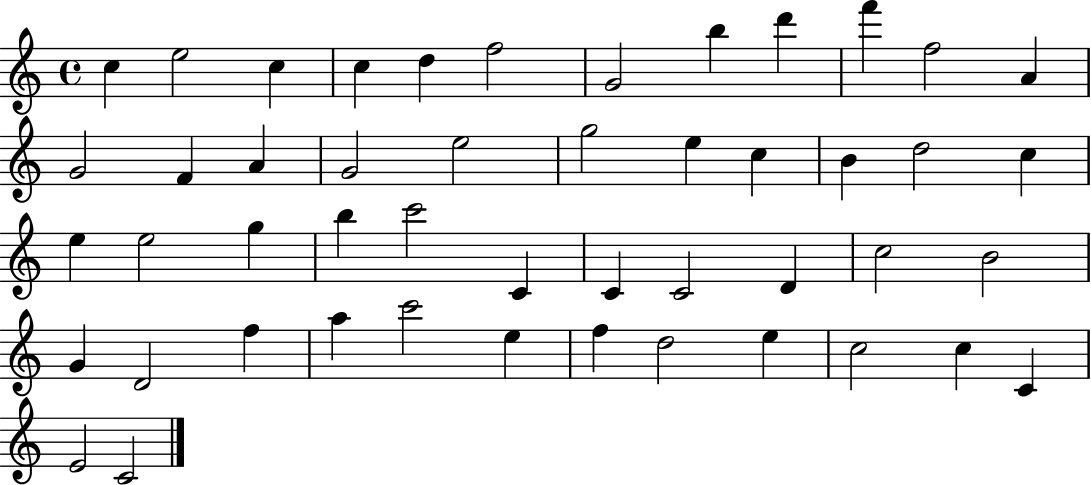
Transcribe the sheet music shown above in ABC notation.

X:1
T:
M:C
L:1/8
K:C
c2 e4 c2 | c2 d2 f4 | G4 b2 d'2 | f'2 f4 A2 |
G4 F2 A2 | G4 e4 | g4 e2 c2 | B2 d4 c2 |
e2 e4 g2 | b2 c'4 C2 | C2 C4 D2 | c4 B4 |
G2 D4 f2 | a2 c'4 e2 | f2 d4 e2 | c4 c2 C2 |
E4 C4 |]